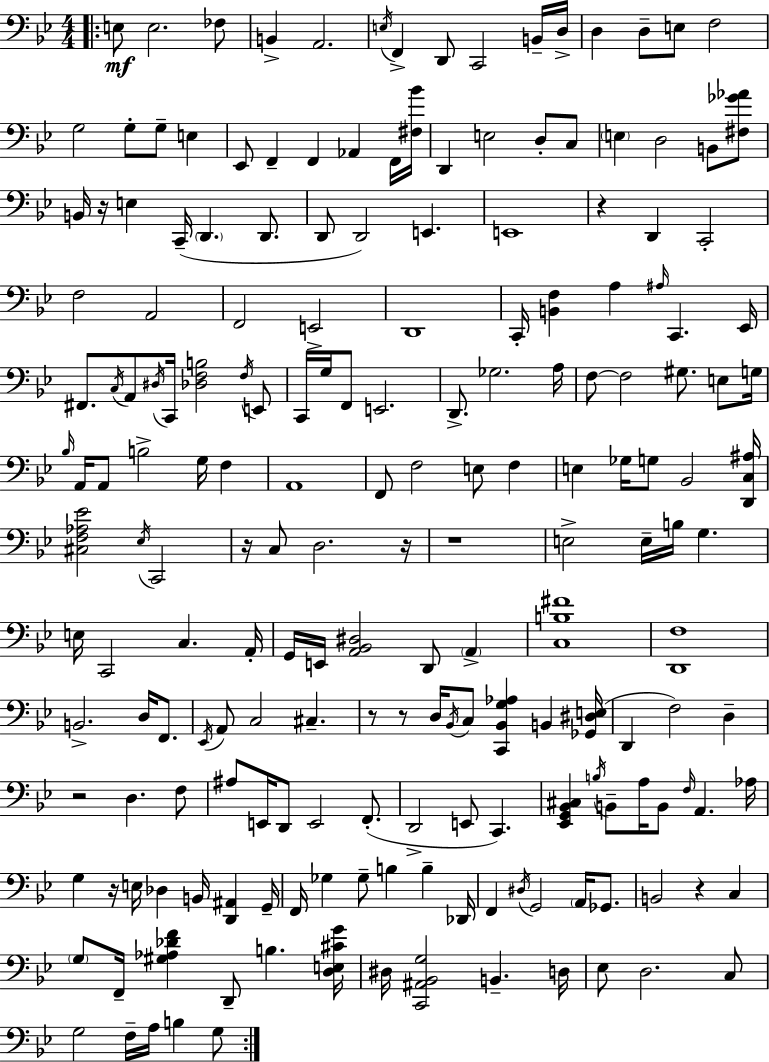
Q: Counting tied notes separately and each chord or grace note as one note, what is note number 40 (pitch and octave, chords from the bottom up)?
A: D2